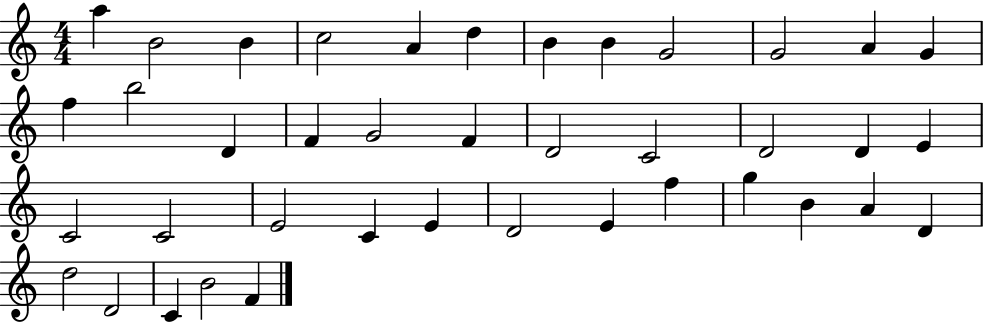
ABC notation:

X:1
T:
M:4/4
L:1/8
K:C
a2 B4 B2 | c4 A2 d2 | B2 B2 G4 | G4 A2 G2 |
f2 b4 D2 | F2 G4 F2 | D4 C4 | D4 D2 E2 |
C4 C4 | E4 C2 E2 | D4 E2 f2 | g2 B2 A2 D2 |
d4 D4 | C2 B4 F2 |]